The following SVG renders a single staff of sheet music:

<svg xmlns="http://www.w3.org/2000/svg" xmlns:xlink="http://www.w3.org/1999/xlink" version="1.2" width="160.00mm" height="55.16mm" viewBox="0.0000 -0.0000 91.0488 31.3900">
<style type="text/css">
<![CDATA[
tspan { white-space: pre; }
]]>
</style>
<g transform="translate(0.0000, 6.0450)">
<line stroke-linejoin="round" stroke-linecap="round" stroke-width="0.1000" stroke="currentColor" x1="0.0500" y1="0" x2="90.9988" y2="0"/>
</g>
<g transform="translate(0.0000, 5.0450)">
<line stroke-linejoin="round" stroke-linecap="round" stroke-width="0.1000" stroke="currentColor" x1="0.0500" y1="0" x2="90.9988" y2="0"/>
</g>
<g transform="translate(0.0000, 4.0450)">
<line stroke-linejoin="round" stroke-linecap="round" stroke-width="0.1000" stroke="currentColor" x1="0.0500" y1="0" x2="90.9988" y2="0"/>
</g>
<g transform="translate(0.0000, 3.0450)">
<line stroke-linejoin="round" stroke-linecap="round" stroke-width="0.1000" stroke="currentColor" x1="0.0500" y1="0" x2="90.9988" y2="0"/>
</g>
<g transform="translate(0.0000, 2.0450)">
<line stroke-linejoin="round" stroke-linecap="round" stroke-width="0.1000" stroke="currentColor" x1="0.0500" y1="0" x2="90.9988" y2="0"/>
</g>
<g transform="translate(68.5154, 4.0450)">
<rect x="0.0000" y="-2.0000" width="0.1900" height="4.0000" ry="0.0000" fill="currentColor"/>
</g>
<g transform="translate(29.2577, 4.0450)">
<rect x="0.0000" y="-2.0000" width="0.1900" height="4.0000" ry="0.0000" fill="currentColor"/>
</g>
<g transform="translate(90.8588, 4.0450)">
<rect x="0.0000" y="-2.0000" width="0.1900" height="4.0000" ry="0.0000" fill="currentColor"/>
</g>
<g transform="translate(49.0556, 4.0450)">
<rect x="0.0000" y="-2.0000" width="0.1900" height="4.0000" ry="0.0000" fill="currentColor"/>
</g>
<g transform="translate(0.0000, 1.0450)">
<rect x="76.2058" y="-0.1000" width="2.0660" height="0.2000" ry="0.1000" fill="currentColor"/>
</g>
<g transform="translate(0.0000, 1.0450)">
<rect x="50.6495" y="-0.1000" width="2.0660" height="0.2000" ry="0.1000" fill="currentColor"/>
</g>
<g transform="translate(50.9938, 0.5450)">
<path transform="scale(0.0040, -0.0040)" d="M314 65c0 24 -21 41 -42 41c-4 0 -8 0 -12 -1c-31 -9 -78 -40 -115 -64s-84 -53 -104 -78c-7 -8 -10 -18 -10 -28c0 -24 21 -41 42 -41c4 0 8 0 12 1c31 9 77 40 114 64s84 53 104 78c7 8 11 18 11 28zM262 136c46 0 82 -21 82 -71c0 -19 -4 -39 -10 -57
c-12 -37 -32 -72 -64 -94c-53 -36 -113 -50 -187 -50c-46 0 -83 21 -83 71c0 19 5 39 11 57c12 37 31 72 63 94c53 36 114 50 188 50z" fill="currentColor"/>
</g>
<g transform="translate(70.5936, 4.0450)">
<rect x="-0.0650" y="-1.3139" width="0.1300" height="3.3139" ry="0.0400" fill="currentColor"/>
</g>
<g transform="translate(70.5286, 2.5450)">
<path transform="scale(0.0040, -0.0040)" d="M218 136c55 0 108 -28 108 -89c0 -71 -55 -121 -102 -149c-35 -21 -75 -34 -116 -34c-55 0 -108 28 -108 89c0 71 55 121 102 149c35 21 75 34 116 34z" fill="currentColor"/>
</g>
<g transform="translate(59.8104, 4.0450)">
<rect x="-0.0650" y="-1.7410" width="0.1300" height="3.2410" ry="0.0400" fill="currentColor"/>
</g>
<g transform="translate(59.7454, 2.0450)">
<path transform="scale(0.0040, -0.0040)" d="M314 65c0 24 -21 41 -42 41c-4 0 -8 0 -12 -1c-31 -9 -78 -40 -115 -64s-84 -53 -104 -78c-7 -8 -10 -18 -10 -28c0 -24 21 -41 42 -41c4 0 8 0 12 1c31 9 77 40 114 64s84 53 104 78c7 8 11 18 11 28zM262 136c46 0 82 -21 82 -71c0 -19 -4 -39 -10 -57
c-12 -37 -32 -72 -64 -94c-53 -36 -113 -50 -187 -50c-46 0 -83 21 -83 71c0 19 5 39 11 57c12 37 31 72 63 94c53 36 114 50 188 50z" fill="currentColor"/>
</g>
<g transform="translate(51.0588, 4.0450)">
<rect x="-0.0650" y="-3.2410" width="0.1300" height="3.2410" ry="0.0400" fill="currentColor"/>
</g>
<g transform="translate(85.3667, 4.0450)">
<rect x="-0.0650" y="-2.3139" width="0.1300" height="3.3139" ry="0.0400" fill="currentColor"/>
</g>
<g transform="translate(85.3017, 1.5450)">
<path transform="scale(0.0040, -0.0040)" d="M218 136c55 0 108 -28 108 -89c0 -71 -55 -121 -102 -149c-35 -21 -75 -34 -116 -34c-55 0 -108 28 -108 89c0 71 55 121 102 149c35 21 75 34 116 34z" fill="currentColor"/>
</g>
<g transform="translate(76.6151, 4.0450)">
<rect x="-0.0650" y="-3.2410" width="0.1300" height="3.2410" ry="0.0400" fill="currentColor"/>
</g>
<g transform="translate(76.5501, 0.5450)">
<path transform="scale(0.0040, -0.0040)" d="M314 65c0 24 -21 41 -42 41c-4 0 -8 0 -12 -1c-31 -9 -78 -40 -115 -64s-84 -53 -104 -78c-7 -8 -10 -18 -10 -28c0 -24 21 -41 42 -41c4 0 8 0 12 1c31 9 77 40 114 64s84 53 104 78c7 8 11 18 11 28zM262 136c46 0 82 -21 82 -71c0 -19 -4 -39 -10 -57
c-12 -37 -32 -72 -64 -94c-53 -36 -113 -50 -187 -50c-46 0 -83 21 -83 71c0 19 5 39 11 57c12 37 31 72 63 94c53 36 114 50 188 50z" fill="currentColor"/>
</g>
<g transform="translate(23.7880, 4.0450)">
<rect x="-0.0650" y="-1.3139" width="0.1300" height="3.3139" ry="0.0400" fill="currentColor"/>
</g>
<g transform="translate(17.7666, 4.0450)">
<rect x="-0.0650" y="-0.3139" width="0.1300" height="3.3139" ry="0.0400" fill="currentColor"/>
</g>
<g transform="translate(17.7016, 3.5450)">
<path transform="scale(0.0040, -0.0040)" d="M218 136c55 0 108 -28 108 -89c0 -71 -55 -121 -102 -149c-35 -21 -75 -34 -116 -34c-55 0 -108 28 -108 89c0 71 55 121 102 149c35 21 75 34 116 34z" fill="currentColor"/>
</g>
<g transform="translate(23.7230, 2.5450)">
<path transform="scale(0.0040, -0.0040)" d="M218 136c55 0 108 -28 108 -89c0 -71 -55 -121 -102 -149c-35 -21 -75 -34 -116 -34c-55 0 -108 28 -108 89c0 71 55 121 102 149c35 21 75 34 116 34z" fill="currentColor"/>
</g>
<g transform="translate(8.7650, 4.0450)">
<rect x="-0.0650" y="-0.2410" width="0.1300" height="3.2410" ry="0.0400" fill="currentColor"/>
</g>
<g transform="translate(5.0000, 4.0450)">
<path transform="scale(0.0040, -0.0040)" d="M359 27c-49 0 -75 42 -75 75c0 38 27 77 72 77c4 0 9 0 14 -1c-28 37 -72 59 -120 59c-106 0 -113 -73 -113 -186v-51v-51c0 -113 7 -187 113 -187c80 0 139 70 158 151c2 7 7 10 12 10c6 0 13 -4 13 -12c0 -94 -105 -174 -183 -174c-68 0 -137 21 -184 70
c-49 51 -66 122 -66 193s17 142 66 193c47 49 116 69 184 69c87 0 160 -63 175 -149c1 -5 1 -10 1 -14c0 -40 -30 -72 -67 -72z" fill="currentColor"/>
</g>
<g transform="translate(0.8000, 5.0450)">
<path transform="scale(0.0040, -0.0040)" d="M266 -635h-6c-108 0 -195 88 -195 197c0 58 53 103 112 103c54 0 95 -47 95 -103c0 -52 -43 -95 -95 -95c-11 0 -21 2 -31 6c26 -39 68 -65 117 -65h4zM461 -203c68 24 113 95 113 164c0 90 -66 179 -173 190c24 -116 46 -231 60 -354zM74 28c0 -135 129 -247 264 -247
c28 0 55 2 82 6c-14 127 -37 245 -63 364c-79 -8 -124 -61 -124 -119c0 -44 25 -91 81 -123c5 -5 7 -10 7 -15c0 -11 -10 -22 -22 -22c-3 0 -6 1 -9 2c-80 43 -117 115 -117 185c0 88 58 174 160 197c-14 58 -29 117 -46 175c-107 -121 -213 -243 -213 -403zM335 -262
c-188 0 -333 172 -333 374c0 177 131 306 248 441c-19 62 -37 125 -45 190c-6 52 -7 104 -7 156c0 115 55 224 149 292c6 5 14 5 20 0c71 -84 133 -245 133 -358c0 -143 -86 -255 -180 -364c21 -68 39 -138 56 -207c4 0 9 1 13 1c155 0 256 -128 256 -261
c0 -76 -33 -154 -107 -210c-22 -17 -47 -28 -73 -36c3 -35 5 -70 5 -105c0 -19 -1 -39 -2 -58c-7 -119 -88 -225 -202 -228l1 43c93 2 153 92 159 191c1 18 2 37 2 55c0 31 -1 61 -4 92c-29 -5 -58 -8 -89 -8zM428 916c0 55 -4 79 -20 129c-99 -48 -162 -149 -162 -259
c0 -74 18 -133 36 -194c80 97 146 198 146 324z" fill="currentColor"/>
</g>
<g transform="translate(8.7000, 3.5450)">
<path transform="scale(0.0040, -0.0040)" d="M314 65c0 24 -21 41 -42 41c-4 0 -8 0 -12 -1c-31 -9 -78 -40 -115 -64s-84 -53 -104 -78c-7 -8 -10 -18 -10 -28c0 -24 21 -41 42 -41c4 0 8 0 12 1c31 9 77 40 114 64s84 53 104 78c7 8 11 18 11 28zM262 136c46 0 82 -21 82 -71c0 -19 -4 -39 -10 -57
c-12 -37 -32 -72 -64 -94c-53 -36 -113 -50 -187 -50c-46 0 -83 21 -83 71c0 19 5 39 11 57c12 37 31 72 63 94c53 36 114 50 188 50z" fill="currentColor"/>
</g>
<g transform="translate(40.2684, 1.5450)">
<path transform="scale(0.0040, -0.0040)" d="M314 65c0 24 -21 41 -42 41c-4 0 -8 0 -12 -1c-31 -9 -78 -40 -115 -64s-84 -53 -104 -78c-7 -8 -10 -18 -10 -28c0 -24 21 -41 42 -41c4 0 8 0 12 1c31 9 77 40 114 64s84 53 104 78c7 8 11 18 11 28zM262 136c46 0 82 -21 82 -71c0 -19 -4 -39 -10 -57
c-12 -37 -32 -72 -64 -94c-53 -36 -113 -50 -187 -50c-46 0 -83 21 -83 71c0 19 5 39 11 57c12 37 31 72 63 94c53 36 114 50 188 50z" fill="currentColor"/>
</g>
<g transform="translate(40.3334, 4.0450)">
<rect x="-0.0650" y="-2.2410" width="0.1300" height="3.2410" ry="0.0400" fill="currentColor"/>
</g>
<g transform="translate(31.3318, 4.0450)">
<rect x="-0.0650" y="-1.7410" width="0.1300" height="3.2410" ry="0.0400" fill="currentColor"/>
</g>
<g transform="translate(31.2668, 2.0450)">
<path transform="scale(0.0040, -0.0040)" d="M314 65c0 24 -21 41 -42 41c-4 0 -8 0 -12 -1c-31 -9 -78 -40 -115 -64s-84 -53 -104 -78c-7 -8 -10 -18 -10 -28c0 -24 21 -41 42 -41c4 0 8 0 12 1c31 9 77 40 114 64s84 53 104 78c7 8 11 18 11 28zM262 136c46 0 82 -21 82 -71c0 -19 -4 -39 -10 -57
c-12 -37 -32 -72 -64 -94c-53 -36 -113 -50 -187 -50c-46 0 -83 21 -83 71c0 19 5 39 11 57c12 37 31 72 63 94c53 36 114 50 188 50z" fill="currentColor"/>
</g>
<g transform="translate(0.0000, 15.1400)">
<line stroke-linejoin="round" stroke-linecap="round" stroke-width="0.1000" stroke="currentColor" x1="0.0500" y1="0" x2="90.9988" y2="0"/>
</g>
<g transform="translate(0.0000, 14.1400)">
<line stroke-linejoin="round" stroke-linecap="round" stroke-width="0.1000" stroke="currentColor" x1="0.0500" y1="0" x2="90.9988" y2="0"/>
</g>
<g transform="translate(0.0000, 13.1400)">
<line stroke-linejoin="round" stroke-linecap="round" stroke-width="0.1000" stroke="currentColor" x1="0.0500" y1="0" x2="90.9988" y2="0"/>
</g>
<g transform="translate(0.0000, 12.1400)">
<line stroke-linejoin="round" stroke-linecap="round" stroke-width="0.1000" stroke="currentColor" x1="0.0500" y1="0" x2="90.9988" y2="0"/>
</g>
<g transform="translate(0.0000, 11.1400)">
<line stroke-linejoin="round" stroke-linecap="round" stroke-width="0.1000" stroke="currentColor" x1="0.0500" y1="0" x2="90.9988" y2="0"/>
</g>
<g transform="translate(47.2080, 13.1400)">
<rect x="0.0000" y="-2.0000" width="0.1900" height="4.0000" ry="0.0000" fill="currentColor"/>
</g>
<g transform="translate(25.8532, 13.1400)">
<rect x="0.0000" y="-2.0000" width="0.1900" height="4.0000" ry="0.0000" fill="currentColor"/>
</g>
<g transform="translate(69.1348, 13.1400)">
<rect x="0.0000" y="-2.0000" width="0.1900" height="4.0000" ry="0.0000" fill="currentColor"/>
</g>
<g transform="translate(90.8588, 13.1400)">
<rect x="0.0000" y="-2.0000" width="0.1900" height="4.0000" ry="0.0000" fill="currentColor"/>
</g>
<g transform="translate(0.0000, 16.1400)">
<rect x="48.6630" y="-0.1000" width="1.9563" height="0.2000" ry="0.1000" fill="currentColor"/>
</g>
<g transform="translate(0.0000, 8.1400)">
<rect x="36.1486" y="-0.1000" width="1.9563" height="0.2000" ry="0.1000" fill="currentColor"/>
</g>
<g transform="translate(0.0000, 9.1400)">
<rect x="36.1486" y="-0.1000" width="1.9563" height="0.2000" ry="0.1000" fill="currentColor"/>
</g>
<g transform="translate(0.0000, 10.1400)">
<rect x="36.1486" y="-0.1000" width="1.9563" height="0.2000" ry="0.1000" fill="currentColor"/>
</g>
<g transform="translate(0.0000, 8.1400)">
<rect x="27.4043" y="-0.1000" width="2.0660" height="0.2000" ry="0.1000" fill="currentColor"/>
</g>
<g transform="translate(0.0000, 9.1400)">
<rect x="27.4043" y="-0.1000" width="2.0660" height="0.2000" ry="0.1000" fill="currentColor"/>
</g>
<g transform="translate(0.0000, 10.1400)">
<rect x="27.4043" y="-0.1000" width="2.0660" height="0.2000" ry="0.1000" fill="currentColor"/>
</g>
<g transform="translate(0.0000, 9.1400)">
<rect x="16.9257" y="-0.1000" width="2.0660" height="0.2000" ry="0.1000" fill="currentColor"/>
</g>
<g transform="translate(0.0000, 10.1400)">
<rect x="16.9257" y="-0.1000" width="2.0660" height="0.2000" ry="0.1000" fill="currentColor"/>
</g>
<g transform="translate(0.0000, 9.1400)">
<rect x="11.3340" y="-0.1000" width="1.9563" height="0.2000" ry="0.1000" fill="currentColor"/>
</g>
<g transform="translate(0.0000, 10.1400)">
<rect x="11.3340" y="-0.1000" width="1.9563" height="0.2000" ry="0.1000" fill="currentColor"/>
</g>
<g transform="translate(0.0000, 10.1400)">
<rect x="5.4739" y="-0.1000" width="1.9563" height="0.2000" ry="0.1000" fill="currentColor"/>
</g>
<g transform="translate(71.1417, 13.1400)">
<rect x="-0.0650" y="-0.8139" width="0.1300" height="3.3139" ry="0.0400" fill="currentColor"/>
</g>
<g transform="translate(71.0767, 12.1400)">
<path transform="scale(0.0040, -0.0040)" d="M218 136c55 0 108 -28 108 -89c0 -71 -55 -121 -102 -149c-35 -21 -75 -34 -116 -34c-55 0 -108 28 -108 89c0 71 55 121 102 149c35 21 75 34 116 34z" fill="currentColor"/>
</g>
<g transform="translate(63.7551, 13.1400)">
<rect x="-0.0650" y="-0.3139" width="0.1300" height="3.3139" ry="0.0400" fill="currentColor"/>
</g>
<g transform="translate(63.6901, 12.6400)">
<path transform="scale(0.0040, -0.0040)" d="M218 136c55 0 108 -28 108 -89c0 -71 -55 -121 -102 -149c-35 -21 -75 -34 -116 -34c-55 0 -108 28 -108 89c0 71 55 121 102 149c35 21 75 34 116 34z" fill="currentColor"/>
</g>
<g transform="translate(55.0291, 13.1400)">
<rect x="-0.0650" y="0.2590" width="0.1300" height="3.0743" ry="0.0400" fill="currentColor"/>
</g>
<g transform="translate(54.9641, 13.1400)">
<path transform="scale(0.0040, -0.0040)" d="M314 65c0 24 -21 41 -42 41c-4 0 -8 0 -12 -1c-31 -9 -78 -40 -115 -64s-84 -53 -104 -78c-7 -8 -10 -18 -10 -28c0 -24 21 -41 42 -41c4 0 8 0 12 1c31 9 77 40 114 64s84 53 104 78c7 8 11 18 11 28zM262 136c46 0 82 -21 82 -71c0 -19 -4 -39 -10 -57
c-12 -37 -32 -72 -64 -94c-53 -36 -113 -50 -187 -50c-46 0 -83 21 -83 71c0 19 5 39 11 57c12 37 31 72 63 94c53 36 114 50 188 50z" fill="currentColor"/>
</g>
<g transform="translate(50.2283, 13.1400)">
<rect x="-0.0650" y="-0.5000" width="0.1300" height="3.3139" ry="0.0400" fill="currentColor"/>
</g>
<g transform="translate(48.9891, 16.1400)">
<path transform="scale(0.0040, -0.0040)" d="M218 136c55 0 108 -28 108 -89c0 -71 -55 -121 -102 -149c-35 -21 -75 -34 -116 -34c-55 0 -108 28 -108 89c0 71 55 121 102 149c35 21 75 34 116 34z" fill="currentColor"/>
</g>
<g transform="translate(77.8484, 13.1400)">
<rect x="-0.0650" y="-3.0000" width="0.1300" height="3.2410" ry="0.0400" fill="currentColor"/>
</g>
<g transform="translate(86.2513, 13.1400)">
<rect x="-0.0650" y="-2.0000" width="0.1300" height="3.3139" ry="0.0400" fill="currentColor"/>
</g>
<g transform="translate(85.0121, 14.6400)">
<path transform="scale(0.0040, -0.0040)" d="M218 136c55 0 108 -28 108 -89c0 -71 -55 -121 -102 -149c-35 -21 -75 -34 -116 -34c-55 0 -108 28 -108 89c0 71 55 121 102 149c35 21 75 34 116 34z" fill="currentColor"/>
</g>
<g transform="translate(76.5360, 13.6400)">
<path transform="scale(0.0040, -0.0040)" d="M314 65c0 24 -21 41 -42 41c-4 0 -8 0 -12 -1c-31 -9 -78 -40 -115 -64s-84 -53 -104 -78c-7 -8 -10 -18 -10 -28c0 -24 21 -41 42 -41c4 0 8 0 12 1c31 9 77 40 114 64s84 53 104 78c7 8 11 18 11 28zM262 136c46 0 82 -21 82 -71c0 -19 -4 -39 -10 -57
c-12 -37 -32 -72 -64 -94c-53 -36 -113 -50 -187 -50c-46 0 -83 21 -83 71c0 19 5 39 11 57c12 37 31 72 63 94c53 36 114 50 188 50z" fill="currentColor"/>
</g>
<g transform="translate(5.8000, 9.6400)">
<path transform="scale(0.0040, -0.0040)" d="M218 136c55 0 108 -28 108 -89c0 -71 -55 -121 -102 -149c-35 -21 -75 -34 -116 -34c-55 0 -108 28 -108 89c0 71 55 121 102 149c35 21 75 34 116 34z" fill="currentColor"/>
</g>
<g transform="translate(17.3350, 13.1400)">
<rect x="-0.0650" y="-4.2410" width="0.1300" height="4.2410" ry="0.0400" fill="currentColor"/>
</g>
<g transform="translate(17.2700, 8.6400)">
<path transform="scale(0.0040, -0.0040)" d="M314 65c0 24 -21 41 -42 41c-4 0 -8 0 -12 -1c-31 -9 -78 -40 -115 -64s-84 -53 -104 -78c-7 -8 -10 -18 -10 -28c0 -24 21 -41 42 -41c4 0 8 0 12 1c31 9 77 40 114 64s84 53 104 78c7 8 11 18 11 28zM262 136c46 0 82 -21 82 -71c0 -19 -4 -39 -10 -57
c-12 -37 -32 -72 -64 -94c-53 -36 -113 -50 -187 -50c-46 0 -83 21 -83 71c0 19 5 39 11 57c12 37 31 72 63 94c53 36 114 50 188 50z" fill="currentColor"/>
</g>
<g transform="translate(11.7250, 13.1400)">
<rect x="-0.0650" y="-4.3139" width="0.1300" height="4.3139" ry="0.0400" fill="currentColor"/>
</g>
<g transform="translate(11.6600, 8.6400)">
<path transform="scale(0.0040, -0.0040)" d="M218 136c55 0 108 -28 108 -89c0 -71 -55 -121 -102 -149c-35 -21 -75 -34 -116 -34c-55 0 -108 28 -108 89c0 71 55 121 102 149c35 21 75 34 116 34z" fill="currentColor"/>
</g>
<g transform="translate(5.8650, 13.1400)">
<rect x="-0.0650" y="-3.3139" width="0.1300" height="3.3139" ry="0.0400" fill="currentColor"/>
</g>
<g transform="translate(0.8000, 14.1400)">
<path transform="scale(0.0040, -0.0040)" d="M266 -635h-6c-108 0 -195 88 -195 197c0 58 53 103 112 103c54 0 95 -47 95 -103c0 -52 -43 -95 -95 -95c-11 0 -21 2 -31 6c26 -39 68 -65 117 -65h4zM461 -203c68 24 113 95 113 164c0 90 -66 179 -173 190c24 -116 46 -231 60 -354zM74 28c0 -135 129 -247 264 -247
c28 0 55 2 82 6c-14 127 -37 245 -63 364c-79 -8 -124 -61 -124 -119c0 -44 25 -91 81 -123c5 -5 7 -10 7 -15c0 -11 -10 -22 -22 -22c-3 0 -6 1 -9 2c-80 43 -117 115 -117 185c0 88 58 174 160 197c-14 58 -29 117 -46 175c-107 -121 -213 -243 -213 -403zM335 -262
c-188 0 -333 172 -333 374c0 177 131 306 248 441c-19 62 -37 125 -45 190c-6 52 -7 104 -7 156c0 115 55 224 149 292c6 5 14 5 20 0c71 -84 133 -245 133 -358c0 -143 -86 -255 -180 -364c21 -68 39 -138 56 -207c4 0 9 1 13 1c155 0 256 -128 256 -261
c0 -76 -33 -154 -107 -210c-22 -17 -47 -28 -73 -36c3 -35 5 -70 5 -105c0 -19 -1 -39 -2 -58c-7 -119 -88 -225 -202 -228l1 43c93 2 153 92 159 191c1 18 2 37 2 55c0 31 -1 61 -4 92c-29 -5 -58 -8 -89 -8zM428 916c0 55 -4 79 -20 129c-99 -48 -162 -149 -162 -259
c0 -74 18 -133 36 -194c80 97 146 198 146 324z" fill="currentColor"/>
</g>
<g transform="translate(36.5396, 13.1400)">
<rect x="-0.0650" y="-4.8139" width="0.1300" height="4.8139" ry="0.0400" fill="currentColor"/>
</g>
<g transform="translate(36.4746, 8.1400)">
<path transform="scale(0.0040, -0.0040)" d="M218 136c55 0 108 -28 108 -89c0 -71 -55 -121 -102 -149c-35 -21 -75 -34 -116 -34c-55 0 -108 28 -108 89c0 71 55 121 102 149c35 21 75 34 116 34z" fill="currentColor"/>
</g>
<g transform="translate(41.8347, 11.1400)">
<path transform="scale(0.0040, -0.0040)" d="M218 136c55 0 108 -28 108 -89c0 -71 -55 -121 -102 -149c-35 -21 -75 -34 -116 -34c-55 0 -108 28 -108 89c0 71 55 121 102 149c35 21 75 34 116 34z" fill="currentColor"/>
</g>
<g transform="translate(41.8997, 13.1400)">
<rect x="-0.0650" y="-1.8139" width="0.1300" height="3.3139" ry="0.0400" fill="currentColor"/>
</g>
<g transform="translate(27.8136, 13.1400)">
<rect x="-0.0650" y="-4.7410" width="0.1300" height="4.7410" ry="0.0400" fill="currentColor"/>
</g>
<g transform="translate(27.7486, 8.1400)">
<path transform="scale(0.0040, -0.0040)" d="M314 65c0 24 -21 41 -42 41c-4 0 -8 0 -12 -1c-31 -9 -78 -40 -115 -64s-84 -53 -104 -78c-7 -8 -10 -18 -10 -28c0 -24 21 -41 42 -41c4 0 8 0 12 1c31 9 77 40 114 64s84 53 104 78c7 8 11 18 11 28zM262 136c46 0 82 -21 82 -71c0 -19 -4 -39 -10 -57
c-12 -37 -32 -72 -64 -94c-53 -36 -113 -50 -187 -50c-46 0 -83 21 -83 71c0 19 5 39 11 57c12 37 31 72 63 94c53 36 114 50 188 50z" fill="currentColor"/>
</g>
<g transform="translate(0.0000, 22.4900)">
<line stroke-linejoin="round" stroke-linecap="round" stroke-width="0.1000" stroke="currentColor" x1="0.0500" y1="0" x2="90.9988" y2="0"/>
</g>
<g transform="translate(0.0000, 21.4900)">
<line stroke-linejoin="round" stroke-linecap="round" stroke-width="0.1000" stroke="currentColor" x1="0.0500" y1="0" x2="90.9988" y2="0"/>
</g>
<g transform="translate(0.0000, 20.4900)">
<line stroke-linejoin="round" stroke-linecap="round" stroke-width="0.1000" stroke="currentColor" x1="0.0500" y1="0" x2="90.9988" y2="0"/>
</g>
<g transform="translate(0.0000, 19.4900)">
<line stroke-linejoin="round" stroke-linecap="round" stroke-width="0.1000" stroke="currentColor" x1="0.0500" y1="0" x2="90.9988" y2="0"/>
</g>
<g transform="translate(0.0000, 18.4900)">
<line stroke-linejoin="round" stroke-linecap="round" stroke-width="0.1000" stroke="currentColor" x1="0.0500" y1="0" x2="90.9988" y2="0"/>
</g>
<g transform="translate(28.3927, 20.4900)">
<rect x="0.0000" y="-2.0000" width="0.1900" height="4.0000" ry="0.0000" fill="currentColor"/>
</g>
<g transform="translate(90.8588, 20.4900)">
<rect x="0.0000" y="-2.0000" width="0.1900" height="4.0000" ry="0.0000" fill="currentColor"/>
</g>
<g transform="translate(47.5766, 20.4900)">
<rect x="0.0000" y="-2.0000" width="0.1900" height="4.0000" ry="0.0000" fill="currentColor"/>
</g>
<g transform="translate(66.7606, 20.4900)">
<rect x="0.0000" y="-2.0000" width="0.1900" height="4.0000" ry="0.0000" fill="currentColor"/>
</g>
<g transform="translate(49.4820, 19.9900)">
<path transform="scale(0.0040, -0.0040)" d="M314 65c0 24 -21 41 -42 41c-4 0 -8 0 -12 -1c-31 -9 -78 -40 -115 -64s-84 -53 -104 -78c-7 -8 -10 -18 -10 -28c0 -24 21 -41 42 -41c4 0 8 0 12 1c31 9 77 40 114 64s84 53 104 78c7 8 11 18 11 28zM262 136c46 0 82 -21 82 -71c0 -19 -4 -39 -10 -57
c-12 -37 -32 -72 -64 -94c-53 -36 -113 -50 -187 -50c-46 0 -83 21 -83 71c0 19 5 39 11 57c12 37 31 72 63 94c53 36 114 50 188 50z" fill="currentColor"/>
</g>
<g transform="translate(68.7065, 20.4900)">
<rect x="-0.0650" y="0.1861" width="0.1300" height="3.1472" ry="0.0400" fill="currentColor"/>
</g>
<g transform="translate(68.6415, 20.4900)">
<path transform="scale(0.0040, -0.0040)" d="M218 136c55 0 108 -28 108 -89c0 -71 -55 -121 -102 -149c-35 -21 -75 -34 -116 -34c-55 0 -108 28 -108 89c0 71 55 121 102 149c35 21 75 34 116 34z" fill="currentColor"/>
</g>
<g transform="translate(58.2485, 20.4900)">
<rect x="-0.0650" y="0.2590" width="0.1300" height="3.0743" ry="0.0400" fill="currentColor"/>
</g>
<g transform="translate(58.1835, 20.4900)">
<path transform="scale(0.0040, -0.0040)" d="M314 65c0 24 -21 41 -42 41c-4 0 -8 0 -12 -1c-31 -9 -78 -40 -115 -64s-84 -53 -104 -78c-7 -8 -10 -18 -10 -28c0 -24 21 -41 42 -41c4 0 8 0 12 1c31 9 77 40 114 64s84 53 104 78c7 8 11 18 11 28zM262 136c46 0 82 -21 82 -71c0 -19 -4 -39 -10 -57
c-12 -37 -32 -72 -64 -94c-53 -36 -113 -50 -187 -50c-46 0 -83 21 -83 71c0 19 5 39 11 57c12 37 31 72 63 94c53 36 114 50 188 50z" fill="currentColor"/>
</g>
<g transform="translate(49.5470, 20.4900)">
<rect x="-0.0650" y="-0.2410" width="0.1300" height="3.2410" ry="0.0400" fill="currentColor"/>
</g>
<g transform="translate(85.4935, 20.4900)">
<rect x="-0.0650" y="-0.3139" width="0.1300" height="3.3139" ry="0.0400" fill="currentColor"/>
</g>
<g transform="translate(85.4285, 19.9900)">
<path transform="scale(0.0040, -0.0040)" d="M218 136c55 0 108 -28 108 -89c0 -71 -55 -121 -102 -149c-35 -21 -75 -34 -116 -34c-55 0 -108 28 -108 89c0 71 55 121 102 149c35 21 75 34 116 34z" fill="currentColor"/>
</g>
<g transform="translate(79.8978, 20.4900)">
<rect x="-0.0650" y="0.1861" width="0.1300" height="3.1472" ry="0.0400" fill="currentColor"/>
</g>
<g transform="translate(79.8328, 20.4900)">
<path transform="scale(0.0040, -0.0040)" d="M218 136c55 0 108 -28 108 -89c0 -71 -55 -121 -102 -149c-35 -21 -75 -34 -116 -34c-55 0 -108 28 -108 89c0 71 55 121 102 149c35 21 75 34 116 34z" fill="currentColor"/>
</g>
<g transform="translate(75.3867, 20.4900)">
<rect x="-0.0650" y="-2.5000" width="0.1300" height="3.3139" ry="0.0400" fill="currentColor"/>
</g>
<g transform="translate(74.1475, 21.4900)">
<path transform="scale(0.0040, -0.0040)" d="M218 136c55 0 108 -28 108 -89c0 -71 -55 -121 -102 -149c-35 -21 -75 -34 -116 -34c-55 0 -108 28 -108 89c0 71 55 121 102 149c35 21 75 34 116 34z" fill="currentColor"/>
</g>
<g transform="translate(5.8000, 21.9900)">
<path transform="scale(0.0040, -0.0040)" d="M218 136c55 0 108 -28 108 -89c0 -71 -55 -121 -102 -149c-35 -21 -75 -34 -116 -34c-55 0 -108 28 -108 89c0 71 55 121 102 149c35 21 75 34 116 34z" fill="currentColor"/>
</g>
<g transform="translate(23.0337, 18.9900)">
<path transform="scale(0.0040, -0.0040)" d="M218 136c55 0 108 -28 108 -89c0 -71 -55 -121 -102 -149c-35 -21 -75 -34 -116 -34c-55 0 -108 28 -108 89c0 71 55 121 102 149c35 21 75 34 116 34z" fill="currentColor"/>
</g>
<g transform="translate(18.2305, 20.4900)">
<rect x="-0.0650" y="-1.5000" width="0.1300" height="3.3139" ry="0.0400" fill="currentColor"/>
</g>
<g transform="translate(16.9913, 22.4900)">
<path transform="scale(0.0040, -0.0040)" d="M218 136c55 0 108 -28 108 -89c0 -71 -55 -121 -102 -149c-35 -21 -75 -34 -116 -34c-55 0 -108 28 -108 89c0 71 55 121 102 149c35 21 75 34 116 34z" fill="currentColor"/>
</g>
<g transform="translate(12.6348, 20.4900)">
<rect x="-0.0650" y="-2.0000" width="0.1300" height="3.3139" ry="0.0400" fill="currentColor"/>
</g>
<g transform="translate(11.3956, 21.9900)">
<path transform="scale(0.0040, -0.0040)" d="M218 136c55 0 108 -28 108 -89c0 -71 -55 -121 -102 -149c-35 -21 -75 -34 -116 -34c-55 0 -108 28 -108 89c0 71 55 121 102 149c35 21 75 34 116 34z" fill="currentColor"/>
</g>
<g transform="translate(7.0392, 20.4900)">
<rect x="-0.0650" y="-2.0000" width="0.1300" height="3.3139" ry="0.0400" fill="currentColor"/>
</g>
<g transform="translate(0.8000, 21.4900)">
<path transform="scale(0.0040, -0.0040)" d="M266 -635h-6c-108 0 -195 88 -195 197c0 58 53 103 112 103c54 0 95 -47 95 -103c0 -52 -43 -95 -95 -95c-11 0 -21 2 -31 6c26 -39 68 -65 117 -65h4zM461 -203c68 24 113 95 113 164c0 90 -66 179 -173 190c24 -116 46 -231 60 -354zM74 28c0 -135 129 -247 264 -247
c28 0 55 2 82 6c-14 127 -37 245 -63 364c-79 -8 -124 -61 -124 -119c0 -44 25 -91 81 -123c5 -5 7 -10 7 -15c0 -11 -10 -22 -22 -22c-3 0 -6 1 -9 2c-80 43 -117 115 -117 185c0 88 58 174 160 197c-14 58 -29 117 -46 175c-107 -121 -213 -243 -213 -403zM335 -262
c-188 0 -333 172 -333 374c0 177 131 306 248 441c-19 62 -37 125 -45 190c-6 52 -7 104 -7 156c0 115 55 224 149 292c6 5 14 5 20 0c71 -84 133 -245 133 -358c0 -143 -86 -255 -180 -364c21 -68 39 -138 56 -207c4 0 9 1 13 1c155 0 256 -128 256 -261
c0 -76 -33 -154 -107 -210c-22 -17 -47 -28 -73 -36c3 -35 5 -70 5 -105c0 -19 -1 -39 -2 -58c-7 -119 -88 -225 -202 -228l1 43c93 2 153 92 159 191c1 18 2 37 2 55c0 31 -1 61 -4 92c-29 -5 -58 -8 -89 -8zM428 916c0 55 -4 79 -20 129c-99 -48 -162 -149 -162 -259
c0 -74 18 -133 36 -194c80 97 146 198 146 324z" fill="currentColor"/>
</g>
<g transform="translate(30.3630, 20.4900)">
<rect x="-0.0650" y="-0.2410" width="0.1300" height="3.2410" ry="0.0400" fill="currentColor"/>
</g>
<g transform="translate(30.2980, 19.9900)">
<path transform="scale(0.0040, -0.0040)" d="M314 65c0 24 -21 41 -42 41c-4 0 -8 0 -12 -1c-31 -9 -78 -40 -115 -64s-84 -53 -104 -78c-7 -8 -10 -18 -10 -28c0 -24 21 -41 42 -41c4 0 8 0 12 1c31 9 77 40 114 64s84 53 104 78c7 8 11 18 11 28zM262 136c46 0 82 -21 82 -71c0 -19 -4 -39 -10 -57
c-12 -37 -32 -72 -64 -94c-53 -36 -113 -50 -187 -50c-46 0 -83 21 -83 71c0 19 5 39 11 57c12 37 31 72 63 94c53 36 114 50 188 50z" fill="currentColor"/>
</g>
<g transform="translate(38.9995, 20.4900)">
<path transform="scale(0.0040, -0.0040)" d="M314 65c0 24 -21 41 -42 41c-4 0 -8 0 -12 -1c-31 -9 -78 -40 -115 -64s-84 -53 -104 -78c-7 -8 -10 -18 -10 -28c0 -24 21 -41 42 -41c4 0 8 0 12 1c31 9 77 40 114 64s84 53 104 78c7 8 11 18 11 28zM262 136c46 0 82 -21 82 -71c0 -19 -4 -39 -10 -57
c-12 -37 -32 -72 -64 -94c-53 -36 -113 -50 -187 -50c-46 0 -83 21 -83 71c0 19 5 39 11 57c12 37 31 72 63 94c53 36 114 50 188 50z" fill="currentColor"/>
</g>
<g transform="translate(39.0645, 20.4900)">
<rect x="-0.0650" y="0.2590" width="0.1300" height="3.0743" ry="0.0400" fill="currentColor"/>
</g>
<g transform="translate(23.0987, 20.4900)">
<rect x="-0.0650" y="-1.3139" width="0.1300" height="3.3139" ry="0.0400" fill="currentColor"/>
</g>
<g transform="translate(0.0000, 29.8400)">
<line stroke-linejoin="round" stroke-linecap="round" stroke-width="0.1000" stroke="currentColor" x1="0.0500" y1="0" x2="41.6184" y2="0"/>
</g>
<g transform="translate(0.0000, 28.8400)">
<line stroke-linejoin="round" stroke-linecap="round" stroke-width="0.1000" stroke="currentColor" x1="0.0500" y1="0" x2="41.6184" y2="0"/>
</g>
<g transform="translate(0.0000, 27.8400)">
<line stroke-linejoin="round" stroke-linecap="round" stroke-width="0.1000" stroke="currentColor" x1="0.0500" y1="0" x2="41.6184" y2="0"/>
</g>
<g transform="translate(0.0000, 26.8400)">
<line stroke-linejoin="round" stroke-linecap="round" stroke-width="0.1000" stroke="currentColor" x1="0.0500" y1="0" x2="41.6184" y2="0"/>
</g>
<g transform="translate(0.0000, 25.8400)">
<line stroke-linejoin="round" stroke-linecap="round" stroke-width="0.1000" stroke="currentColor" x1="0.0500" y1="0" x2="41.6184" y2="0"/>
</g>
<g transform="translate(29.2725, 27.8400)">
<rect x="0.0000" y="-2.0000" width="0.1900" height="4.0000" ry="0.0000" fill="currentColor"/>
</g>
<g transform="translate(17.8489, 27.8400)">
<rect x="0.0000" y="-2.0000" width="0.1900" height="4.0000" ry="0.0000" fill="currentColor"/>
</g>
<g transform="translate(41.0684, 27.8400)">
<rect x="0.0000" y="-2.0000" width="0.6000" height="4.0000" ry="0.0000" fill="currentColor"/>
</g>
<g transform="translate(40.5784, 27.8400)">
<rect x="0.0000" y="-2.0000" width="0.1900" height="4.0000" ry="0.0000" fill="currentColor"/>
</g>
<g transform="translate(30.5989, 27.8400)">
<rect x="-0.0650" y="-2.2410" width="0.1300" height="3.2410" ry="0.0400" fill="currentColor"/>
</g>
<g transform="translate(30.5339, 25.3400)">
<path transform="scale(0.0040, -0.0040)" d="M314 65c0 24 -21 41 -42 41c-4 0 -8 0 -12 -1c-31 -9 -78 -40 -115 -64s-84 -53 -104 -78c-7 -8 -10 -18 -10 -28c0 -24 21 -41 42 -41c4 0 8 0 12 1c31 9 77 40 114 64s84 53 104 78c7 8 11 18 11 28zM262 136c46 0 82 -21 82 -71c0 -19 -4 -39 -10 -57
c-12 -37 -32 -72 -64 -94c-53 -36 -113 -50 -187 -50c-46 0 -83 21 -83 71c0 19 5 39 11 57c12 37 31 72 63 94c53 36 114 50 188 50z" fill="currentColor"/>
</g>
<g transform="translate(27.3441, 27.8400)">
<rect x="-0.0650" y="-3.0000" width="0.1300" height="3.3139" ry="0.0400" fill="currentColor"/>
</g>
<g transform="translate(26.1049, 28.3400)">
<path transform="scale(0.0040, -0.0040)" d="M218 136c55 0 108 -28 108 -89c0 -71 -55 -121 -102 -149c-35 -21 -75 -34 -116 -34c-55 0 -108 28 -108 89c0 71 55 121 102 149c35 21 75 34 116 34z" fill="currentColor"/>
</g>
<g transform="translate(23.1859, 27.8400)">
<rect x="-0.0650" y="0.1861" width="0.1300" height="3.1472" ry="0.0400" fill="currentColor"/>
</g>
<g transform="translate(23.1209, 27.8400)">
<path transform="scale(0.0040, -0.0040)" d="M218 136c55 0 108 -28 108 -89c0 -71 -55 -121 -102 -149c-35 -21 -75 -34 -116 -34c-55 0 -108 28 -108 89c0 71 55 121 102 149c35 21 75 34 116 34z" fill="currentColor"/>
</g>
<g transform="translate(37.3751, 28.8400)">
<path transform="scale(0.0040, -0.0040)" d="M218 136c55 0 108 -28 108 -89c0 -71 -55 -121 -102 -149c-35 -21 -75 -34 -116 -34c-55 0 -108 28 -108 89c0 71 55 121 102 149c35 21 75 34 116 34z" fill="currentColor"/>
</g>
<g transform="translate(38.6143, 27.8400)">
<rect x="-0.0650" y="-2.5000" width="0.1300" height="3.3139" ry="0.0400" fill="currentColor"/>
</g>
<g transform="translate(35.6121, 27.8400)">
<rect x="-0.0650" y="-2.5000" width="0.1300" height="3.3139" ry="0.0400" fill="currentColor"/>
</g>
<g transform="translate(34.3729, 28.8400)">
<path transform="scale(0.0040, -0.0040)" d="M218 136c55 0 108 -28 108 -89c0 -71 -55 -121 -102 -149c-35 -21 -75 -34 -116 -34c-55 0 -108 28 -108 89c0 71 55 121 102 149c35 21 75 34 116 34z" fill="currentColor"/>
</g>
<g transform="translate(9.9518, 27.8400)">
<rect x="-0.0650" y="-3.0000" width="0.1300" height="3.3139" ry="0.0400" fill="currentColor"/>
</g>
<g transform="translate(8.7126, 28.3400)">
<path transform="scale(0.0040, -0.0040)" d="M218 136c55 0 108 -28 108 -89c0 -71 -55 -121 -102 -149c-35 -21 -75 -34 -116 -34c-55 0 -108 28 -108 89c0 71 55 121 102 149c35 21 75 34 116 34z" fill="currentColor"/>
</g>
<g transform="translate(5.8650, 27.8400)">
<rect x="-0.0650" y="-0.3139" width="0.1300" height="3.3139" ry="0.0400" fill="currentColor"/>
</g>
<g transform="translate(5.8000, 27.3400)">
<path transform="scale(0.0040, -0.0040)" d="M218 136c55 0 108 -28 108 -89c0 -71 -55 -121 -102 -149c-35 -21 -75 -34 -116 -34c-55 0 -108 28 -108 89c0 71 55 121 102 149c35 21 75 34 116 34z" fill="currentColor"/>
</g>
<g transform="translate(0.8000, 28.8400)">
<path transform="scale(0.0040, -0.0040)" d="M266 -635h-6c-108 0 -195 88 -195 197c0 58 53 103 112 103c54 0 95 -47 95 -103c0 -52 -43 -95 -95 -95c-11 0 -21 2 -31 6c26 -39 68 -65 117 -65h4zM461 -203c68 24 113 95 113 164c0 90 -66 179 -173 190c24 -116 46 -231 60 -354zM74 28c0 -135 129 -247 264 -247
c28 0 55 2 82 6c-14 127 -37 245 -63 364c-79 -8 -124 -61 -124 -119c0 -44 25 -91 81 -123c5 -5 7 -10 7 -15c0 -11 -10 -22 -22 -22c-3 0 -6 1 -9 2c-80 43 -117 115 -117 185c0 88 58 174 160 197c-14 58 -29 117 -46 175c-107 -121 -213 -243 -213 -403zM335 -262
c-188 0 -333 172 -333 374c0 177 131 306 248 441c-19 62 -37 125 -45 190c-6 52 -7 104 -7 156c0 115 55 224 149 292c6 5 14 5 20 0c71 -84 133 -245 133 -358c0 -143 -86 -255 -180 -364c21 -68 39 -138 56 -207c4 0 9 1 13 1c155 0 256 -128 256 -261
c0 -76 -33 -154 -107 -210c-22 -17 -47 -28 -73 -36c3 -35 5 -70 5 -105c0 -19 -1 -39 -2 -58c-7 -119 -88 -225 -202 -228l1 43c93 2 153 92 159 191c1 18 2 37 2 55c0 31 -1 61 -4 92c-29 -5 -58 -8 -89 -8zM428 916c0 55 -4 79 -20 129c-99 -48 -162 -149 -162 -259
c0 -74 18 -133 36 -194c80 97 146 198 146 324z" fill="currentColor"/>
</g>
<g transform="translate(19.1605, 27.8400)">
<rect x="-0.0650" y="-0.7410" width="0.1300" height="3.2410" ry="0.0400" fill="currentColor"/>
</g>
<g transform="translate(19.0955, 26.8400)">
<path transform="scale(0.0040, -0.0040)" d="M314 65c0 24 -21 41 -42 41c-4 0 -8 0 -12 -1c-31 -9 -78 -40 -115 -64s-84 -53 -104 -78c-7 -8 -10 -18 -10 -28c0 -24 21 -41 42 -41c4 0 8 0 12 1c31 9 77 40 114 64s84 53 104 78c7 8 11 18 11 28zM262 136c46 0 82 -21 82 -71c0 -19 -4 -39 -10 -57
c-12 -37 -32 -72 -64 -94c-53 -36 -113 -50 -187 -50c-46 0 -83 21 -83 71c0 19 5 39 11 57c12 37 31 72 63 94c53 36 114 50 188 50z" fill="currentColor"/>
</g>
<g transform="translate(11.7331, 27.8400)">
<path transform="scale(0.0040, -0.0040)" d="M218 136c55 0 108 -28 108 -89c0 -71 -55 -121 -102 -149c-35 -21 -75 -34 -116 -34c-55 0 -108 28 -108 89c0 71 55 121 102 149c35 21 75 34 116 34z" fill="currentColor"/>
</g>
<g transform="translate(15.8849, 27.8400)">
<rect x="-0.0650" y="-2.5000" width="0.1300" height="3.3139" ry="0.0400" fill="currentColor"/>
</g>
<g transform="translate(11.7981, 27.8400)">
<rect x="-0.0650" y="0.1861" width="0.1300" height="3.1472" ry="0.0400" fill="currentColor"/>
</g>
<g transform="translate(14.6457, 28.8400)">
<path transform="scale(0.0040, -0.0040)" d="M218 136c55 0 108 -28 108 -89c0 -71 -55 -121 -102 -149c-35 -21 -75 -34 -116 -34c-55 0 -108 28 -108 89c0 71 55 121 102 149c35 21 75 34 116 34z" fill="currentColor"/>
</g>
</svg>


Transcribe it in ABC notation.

X:1
T:
M:C
L:1/8
K:C
c4 c2 e2 | f4 g4 | b4 f4 | e2 b4 g2 |
b2 d'2 d'4 | e'4 e'2 f2 | C2 B4 c2 | d2 A4 F2 |
F2 F2 E2 e2 | c4 B4 | c4 B4 | B2 G2 B2 c2 |
c2 A2 B2 G2 | d4 B2 A2 | g4 G2 G2 |]